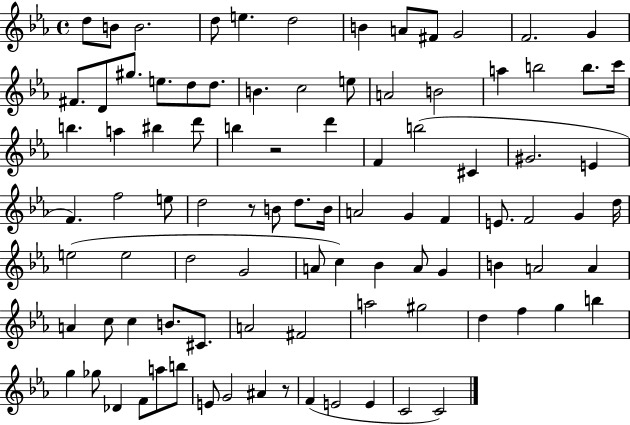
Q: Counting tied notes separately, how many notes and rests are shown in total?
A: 94